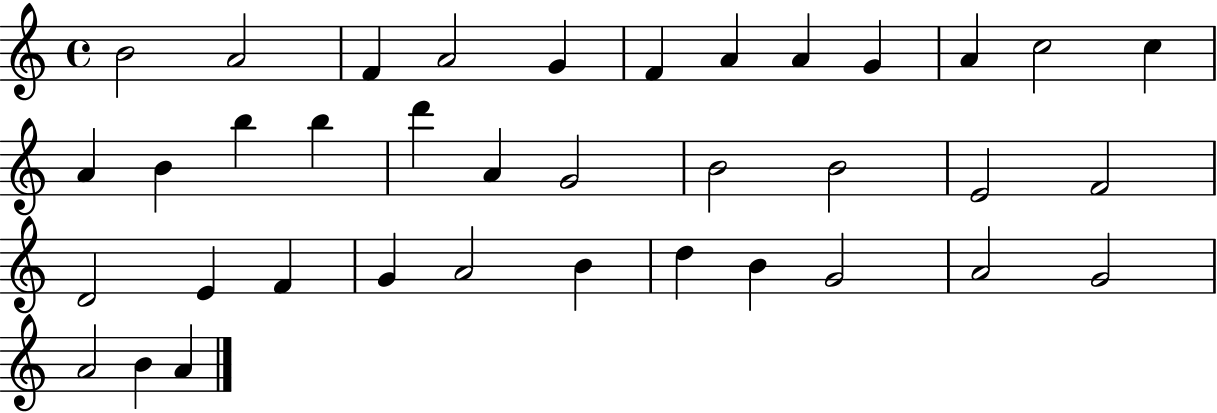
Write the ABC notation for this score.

X:1
T:
M:C
L:1/8
K:C
B4 A4 | F2 A4 G2 | F2 A2 A2 G2 | A2 c4 c2 |
A2 B2 b2 b2 | d'2 A2 G4 | B4 B4 | E4 F4 |
D4 E2 F2 | G2 A4 B2 | d2 B2 G4 | A4 G4 |
A4 B2 A2 |]